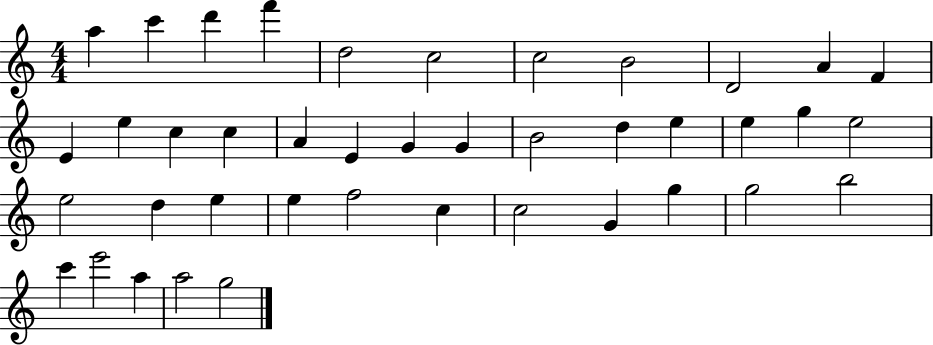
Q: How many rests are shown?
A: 0